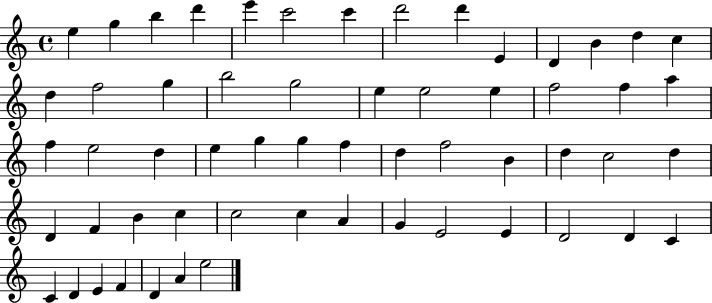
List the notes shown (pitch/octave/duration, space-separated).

E5/q G5/q B5/q D6/q E6/q C6/h C6/q D6/h D6/q E4/q D4/q B4/q D5/q C5/q D5/q F5/h G5/q B5/h G5/h E5/q E5/h E5/q F5/h F5/q A5/q F5/q E5/h D5/q E5/q G5/q G5/q F5/q D5/q F5/h B4/q D5/q C5/h D5/q D4/q F4/q B4/q C5/q C5/h C5/q A4/q G4/q E4/h E4/q D4/h D4/q C4/q C4/q D4/q E4/q F4/q D4/q A4/q E5/h